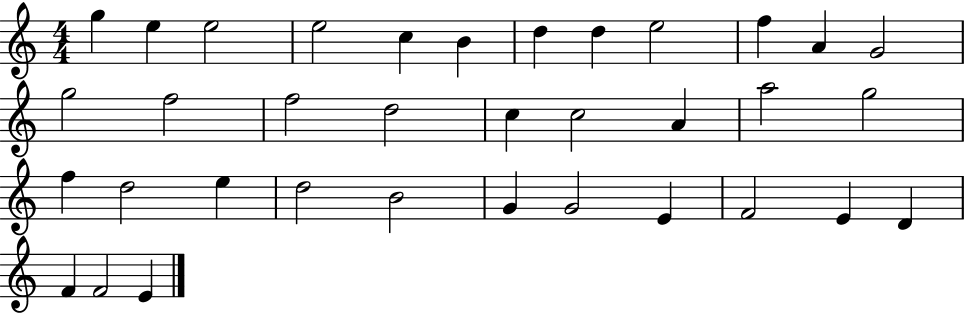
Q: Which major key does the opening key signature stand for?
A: C major